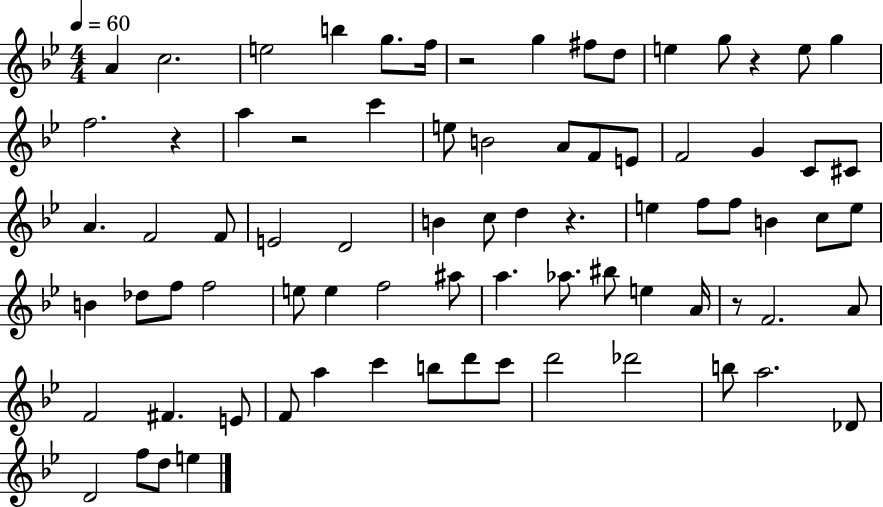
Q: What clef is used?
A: treble